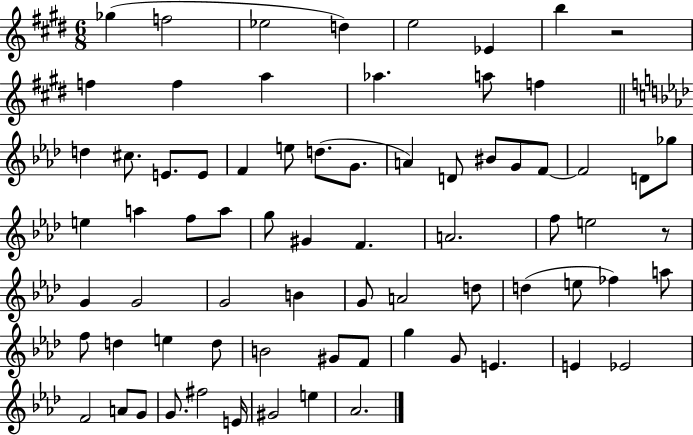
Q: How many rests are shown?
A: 2